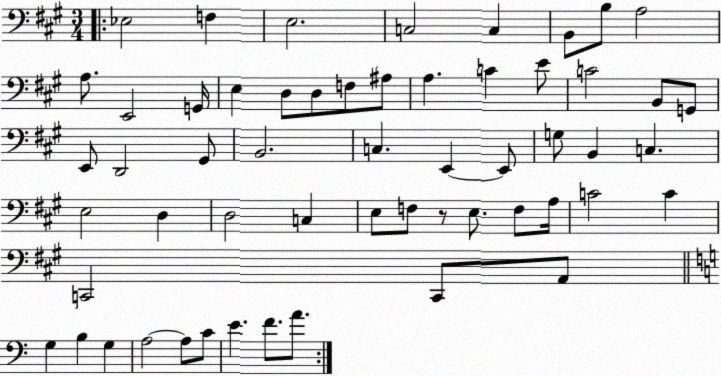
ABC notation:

X:1
T:
M:3/4
L:1/8
K:A clef=bass
|: _E,4 =F,2 | E,6 | =C,4 =C,2 | B,, B, A,4 |
A,3/2 E,,4 =G,,/2 | E,2 D, D, =F, ^A, | A,3 =C2 E | =C4 B,, =G,, |
E,, D,,4 G,, | B,,6 | =C,3 E,,2- E,, | =G, B,,2 =C,3 |
E,4 D,2 | D,4 =C,2 | E, =F, z E,3/2 =F, A,/2 | =C4 =C2 |
=C,,4 =C,, A,, ||
K:C clef=bass
G,2 B,2 G,2 | A,4- A, C | E3 F3/2 A3/2 :|